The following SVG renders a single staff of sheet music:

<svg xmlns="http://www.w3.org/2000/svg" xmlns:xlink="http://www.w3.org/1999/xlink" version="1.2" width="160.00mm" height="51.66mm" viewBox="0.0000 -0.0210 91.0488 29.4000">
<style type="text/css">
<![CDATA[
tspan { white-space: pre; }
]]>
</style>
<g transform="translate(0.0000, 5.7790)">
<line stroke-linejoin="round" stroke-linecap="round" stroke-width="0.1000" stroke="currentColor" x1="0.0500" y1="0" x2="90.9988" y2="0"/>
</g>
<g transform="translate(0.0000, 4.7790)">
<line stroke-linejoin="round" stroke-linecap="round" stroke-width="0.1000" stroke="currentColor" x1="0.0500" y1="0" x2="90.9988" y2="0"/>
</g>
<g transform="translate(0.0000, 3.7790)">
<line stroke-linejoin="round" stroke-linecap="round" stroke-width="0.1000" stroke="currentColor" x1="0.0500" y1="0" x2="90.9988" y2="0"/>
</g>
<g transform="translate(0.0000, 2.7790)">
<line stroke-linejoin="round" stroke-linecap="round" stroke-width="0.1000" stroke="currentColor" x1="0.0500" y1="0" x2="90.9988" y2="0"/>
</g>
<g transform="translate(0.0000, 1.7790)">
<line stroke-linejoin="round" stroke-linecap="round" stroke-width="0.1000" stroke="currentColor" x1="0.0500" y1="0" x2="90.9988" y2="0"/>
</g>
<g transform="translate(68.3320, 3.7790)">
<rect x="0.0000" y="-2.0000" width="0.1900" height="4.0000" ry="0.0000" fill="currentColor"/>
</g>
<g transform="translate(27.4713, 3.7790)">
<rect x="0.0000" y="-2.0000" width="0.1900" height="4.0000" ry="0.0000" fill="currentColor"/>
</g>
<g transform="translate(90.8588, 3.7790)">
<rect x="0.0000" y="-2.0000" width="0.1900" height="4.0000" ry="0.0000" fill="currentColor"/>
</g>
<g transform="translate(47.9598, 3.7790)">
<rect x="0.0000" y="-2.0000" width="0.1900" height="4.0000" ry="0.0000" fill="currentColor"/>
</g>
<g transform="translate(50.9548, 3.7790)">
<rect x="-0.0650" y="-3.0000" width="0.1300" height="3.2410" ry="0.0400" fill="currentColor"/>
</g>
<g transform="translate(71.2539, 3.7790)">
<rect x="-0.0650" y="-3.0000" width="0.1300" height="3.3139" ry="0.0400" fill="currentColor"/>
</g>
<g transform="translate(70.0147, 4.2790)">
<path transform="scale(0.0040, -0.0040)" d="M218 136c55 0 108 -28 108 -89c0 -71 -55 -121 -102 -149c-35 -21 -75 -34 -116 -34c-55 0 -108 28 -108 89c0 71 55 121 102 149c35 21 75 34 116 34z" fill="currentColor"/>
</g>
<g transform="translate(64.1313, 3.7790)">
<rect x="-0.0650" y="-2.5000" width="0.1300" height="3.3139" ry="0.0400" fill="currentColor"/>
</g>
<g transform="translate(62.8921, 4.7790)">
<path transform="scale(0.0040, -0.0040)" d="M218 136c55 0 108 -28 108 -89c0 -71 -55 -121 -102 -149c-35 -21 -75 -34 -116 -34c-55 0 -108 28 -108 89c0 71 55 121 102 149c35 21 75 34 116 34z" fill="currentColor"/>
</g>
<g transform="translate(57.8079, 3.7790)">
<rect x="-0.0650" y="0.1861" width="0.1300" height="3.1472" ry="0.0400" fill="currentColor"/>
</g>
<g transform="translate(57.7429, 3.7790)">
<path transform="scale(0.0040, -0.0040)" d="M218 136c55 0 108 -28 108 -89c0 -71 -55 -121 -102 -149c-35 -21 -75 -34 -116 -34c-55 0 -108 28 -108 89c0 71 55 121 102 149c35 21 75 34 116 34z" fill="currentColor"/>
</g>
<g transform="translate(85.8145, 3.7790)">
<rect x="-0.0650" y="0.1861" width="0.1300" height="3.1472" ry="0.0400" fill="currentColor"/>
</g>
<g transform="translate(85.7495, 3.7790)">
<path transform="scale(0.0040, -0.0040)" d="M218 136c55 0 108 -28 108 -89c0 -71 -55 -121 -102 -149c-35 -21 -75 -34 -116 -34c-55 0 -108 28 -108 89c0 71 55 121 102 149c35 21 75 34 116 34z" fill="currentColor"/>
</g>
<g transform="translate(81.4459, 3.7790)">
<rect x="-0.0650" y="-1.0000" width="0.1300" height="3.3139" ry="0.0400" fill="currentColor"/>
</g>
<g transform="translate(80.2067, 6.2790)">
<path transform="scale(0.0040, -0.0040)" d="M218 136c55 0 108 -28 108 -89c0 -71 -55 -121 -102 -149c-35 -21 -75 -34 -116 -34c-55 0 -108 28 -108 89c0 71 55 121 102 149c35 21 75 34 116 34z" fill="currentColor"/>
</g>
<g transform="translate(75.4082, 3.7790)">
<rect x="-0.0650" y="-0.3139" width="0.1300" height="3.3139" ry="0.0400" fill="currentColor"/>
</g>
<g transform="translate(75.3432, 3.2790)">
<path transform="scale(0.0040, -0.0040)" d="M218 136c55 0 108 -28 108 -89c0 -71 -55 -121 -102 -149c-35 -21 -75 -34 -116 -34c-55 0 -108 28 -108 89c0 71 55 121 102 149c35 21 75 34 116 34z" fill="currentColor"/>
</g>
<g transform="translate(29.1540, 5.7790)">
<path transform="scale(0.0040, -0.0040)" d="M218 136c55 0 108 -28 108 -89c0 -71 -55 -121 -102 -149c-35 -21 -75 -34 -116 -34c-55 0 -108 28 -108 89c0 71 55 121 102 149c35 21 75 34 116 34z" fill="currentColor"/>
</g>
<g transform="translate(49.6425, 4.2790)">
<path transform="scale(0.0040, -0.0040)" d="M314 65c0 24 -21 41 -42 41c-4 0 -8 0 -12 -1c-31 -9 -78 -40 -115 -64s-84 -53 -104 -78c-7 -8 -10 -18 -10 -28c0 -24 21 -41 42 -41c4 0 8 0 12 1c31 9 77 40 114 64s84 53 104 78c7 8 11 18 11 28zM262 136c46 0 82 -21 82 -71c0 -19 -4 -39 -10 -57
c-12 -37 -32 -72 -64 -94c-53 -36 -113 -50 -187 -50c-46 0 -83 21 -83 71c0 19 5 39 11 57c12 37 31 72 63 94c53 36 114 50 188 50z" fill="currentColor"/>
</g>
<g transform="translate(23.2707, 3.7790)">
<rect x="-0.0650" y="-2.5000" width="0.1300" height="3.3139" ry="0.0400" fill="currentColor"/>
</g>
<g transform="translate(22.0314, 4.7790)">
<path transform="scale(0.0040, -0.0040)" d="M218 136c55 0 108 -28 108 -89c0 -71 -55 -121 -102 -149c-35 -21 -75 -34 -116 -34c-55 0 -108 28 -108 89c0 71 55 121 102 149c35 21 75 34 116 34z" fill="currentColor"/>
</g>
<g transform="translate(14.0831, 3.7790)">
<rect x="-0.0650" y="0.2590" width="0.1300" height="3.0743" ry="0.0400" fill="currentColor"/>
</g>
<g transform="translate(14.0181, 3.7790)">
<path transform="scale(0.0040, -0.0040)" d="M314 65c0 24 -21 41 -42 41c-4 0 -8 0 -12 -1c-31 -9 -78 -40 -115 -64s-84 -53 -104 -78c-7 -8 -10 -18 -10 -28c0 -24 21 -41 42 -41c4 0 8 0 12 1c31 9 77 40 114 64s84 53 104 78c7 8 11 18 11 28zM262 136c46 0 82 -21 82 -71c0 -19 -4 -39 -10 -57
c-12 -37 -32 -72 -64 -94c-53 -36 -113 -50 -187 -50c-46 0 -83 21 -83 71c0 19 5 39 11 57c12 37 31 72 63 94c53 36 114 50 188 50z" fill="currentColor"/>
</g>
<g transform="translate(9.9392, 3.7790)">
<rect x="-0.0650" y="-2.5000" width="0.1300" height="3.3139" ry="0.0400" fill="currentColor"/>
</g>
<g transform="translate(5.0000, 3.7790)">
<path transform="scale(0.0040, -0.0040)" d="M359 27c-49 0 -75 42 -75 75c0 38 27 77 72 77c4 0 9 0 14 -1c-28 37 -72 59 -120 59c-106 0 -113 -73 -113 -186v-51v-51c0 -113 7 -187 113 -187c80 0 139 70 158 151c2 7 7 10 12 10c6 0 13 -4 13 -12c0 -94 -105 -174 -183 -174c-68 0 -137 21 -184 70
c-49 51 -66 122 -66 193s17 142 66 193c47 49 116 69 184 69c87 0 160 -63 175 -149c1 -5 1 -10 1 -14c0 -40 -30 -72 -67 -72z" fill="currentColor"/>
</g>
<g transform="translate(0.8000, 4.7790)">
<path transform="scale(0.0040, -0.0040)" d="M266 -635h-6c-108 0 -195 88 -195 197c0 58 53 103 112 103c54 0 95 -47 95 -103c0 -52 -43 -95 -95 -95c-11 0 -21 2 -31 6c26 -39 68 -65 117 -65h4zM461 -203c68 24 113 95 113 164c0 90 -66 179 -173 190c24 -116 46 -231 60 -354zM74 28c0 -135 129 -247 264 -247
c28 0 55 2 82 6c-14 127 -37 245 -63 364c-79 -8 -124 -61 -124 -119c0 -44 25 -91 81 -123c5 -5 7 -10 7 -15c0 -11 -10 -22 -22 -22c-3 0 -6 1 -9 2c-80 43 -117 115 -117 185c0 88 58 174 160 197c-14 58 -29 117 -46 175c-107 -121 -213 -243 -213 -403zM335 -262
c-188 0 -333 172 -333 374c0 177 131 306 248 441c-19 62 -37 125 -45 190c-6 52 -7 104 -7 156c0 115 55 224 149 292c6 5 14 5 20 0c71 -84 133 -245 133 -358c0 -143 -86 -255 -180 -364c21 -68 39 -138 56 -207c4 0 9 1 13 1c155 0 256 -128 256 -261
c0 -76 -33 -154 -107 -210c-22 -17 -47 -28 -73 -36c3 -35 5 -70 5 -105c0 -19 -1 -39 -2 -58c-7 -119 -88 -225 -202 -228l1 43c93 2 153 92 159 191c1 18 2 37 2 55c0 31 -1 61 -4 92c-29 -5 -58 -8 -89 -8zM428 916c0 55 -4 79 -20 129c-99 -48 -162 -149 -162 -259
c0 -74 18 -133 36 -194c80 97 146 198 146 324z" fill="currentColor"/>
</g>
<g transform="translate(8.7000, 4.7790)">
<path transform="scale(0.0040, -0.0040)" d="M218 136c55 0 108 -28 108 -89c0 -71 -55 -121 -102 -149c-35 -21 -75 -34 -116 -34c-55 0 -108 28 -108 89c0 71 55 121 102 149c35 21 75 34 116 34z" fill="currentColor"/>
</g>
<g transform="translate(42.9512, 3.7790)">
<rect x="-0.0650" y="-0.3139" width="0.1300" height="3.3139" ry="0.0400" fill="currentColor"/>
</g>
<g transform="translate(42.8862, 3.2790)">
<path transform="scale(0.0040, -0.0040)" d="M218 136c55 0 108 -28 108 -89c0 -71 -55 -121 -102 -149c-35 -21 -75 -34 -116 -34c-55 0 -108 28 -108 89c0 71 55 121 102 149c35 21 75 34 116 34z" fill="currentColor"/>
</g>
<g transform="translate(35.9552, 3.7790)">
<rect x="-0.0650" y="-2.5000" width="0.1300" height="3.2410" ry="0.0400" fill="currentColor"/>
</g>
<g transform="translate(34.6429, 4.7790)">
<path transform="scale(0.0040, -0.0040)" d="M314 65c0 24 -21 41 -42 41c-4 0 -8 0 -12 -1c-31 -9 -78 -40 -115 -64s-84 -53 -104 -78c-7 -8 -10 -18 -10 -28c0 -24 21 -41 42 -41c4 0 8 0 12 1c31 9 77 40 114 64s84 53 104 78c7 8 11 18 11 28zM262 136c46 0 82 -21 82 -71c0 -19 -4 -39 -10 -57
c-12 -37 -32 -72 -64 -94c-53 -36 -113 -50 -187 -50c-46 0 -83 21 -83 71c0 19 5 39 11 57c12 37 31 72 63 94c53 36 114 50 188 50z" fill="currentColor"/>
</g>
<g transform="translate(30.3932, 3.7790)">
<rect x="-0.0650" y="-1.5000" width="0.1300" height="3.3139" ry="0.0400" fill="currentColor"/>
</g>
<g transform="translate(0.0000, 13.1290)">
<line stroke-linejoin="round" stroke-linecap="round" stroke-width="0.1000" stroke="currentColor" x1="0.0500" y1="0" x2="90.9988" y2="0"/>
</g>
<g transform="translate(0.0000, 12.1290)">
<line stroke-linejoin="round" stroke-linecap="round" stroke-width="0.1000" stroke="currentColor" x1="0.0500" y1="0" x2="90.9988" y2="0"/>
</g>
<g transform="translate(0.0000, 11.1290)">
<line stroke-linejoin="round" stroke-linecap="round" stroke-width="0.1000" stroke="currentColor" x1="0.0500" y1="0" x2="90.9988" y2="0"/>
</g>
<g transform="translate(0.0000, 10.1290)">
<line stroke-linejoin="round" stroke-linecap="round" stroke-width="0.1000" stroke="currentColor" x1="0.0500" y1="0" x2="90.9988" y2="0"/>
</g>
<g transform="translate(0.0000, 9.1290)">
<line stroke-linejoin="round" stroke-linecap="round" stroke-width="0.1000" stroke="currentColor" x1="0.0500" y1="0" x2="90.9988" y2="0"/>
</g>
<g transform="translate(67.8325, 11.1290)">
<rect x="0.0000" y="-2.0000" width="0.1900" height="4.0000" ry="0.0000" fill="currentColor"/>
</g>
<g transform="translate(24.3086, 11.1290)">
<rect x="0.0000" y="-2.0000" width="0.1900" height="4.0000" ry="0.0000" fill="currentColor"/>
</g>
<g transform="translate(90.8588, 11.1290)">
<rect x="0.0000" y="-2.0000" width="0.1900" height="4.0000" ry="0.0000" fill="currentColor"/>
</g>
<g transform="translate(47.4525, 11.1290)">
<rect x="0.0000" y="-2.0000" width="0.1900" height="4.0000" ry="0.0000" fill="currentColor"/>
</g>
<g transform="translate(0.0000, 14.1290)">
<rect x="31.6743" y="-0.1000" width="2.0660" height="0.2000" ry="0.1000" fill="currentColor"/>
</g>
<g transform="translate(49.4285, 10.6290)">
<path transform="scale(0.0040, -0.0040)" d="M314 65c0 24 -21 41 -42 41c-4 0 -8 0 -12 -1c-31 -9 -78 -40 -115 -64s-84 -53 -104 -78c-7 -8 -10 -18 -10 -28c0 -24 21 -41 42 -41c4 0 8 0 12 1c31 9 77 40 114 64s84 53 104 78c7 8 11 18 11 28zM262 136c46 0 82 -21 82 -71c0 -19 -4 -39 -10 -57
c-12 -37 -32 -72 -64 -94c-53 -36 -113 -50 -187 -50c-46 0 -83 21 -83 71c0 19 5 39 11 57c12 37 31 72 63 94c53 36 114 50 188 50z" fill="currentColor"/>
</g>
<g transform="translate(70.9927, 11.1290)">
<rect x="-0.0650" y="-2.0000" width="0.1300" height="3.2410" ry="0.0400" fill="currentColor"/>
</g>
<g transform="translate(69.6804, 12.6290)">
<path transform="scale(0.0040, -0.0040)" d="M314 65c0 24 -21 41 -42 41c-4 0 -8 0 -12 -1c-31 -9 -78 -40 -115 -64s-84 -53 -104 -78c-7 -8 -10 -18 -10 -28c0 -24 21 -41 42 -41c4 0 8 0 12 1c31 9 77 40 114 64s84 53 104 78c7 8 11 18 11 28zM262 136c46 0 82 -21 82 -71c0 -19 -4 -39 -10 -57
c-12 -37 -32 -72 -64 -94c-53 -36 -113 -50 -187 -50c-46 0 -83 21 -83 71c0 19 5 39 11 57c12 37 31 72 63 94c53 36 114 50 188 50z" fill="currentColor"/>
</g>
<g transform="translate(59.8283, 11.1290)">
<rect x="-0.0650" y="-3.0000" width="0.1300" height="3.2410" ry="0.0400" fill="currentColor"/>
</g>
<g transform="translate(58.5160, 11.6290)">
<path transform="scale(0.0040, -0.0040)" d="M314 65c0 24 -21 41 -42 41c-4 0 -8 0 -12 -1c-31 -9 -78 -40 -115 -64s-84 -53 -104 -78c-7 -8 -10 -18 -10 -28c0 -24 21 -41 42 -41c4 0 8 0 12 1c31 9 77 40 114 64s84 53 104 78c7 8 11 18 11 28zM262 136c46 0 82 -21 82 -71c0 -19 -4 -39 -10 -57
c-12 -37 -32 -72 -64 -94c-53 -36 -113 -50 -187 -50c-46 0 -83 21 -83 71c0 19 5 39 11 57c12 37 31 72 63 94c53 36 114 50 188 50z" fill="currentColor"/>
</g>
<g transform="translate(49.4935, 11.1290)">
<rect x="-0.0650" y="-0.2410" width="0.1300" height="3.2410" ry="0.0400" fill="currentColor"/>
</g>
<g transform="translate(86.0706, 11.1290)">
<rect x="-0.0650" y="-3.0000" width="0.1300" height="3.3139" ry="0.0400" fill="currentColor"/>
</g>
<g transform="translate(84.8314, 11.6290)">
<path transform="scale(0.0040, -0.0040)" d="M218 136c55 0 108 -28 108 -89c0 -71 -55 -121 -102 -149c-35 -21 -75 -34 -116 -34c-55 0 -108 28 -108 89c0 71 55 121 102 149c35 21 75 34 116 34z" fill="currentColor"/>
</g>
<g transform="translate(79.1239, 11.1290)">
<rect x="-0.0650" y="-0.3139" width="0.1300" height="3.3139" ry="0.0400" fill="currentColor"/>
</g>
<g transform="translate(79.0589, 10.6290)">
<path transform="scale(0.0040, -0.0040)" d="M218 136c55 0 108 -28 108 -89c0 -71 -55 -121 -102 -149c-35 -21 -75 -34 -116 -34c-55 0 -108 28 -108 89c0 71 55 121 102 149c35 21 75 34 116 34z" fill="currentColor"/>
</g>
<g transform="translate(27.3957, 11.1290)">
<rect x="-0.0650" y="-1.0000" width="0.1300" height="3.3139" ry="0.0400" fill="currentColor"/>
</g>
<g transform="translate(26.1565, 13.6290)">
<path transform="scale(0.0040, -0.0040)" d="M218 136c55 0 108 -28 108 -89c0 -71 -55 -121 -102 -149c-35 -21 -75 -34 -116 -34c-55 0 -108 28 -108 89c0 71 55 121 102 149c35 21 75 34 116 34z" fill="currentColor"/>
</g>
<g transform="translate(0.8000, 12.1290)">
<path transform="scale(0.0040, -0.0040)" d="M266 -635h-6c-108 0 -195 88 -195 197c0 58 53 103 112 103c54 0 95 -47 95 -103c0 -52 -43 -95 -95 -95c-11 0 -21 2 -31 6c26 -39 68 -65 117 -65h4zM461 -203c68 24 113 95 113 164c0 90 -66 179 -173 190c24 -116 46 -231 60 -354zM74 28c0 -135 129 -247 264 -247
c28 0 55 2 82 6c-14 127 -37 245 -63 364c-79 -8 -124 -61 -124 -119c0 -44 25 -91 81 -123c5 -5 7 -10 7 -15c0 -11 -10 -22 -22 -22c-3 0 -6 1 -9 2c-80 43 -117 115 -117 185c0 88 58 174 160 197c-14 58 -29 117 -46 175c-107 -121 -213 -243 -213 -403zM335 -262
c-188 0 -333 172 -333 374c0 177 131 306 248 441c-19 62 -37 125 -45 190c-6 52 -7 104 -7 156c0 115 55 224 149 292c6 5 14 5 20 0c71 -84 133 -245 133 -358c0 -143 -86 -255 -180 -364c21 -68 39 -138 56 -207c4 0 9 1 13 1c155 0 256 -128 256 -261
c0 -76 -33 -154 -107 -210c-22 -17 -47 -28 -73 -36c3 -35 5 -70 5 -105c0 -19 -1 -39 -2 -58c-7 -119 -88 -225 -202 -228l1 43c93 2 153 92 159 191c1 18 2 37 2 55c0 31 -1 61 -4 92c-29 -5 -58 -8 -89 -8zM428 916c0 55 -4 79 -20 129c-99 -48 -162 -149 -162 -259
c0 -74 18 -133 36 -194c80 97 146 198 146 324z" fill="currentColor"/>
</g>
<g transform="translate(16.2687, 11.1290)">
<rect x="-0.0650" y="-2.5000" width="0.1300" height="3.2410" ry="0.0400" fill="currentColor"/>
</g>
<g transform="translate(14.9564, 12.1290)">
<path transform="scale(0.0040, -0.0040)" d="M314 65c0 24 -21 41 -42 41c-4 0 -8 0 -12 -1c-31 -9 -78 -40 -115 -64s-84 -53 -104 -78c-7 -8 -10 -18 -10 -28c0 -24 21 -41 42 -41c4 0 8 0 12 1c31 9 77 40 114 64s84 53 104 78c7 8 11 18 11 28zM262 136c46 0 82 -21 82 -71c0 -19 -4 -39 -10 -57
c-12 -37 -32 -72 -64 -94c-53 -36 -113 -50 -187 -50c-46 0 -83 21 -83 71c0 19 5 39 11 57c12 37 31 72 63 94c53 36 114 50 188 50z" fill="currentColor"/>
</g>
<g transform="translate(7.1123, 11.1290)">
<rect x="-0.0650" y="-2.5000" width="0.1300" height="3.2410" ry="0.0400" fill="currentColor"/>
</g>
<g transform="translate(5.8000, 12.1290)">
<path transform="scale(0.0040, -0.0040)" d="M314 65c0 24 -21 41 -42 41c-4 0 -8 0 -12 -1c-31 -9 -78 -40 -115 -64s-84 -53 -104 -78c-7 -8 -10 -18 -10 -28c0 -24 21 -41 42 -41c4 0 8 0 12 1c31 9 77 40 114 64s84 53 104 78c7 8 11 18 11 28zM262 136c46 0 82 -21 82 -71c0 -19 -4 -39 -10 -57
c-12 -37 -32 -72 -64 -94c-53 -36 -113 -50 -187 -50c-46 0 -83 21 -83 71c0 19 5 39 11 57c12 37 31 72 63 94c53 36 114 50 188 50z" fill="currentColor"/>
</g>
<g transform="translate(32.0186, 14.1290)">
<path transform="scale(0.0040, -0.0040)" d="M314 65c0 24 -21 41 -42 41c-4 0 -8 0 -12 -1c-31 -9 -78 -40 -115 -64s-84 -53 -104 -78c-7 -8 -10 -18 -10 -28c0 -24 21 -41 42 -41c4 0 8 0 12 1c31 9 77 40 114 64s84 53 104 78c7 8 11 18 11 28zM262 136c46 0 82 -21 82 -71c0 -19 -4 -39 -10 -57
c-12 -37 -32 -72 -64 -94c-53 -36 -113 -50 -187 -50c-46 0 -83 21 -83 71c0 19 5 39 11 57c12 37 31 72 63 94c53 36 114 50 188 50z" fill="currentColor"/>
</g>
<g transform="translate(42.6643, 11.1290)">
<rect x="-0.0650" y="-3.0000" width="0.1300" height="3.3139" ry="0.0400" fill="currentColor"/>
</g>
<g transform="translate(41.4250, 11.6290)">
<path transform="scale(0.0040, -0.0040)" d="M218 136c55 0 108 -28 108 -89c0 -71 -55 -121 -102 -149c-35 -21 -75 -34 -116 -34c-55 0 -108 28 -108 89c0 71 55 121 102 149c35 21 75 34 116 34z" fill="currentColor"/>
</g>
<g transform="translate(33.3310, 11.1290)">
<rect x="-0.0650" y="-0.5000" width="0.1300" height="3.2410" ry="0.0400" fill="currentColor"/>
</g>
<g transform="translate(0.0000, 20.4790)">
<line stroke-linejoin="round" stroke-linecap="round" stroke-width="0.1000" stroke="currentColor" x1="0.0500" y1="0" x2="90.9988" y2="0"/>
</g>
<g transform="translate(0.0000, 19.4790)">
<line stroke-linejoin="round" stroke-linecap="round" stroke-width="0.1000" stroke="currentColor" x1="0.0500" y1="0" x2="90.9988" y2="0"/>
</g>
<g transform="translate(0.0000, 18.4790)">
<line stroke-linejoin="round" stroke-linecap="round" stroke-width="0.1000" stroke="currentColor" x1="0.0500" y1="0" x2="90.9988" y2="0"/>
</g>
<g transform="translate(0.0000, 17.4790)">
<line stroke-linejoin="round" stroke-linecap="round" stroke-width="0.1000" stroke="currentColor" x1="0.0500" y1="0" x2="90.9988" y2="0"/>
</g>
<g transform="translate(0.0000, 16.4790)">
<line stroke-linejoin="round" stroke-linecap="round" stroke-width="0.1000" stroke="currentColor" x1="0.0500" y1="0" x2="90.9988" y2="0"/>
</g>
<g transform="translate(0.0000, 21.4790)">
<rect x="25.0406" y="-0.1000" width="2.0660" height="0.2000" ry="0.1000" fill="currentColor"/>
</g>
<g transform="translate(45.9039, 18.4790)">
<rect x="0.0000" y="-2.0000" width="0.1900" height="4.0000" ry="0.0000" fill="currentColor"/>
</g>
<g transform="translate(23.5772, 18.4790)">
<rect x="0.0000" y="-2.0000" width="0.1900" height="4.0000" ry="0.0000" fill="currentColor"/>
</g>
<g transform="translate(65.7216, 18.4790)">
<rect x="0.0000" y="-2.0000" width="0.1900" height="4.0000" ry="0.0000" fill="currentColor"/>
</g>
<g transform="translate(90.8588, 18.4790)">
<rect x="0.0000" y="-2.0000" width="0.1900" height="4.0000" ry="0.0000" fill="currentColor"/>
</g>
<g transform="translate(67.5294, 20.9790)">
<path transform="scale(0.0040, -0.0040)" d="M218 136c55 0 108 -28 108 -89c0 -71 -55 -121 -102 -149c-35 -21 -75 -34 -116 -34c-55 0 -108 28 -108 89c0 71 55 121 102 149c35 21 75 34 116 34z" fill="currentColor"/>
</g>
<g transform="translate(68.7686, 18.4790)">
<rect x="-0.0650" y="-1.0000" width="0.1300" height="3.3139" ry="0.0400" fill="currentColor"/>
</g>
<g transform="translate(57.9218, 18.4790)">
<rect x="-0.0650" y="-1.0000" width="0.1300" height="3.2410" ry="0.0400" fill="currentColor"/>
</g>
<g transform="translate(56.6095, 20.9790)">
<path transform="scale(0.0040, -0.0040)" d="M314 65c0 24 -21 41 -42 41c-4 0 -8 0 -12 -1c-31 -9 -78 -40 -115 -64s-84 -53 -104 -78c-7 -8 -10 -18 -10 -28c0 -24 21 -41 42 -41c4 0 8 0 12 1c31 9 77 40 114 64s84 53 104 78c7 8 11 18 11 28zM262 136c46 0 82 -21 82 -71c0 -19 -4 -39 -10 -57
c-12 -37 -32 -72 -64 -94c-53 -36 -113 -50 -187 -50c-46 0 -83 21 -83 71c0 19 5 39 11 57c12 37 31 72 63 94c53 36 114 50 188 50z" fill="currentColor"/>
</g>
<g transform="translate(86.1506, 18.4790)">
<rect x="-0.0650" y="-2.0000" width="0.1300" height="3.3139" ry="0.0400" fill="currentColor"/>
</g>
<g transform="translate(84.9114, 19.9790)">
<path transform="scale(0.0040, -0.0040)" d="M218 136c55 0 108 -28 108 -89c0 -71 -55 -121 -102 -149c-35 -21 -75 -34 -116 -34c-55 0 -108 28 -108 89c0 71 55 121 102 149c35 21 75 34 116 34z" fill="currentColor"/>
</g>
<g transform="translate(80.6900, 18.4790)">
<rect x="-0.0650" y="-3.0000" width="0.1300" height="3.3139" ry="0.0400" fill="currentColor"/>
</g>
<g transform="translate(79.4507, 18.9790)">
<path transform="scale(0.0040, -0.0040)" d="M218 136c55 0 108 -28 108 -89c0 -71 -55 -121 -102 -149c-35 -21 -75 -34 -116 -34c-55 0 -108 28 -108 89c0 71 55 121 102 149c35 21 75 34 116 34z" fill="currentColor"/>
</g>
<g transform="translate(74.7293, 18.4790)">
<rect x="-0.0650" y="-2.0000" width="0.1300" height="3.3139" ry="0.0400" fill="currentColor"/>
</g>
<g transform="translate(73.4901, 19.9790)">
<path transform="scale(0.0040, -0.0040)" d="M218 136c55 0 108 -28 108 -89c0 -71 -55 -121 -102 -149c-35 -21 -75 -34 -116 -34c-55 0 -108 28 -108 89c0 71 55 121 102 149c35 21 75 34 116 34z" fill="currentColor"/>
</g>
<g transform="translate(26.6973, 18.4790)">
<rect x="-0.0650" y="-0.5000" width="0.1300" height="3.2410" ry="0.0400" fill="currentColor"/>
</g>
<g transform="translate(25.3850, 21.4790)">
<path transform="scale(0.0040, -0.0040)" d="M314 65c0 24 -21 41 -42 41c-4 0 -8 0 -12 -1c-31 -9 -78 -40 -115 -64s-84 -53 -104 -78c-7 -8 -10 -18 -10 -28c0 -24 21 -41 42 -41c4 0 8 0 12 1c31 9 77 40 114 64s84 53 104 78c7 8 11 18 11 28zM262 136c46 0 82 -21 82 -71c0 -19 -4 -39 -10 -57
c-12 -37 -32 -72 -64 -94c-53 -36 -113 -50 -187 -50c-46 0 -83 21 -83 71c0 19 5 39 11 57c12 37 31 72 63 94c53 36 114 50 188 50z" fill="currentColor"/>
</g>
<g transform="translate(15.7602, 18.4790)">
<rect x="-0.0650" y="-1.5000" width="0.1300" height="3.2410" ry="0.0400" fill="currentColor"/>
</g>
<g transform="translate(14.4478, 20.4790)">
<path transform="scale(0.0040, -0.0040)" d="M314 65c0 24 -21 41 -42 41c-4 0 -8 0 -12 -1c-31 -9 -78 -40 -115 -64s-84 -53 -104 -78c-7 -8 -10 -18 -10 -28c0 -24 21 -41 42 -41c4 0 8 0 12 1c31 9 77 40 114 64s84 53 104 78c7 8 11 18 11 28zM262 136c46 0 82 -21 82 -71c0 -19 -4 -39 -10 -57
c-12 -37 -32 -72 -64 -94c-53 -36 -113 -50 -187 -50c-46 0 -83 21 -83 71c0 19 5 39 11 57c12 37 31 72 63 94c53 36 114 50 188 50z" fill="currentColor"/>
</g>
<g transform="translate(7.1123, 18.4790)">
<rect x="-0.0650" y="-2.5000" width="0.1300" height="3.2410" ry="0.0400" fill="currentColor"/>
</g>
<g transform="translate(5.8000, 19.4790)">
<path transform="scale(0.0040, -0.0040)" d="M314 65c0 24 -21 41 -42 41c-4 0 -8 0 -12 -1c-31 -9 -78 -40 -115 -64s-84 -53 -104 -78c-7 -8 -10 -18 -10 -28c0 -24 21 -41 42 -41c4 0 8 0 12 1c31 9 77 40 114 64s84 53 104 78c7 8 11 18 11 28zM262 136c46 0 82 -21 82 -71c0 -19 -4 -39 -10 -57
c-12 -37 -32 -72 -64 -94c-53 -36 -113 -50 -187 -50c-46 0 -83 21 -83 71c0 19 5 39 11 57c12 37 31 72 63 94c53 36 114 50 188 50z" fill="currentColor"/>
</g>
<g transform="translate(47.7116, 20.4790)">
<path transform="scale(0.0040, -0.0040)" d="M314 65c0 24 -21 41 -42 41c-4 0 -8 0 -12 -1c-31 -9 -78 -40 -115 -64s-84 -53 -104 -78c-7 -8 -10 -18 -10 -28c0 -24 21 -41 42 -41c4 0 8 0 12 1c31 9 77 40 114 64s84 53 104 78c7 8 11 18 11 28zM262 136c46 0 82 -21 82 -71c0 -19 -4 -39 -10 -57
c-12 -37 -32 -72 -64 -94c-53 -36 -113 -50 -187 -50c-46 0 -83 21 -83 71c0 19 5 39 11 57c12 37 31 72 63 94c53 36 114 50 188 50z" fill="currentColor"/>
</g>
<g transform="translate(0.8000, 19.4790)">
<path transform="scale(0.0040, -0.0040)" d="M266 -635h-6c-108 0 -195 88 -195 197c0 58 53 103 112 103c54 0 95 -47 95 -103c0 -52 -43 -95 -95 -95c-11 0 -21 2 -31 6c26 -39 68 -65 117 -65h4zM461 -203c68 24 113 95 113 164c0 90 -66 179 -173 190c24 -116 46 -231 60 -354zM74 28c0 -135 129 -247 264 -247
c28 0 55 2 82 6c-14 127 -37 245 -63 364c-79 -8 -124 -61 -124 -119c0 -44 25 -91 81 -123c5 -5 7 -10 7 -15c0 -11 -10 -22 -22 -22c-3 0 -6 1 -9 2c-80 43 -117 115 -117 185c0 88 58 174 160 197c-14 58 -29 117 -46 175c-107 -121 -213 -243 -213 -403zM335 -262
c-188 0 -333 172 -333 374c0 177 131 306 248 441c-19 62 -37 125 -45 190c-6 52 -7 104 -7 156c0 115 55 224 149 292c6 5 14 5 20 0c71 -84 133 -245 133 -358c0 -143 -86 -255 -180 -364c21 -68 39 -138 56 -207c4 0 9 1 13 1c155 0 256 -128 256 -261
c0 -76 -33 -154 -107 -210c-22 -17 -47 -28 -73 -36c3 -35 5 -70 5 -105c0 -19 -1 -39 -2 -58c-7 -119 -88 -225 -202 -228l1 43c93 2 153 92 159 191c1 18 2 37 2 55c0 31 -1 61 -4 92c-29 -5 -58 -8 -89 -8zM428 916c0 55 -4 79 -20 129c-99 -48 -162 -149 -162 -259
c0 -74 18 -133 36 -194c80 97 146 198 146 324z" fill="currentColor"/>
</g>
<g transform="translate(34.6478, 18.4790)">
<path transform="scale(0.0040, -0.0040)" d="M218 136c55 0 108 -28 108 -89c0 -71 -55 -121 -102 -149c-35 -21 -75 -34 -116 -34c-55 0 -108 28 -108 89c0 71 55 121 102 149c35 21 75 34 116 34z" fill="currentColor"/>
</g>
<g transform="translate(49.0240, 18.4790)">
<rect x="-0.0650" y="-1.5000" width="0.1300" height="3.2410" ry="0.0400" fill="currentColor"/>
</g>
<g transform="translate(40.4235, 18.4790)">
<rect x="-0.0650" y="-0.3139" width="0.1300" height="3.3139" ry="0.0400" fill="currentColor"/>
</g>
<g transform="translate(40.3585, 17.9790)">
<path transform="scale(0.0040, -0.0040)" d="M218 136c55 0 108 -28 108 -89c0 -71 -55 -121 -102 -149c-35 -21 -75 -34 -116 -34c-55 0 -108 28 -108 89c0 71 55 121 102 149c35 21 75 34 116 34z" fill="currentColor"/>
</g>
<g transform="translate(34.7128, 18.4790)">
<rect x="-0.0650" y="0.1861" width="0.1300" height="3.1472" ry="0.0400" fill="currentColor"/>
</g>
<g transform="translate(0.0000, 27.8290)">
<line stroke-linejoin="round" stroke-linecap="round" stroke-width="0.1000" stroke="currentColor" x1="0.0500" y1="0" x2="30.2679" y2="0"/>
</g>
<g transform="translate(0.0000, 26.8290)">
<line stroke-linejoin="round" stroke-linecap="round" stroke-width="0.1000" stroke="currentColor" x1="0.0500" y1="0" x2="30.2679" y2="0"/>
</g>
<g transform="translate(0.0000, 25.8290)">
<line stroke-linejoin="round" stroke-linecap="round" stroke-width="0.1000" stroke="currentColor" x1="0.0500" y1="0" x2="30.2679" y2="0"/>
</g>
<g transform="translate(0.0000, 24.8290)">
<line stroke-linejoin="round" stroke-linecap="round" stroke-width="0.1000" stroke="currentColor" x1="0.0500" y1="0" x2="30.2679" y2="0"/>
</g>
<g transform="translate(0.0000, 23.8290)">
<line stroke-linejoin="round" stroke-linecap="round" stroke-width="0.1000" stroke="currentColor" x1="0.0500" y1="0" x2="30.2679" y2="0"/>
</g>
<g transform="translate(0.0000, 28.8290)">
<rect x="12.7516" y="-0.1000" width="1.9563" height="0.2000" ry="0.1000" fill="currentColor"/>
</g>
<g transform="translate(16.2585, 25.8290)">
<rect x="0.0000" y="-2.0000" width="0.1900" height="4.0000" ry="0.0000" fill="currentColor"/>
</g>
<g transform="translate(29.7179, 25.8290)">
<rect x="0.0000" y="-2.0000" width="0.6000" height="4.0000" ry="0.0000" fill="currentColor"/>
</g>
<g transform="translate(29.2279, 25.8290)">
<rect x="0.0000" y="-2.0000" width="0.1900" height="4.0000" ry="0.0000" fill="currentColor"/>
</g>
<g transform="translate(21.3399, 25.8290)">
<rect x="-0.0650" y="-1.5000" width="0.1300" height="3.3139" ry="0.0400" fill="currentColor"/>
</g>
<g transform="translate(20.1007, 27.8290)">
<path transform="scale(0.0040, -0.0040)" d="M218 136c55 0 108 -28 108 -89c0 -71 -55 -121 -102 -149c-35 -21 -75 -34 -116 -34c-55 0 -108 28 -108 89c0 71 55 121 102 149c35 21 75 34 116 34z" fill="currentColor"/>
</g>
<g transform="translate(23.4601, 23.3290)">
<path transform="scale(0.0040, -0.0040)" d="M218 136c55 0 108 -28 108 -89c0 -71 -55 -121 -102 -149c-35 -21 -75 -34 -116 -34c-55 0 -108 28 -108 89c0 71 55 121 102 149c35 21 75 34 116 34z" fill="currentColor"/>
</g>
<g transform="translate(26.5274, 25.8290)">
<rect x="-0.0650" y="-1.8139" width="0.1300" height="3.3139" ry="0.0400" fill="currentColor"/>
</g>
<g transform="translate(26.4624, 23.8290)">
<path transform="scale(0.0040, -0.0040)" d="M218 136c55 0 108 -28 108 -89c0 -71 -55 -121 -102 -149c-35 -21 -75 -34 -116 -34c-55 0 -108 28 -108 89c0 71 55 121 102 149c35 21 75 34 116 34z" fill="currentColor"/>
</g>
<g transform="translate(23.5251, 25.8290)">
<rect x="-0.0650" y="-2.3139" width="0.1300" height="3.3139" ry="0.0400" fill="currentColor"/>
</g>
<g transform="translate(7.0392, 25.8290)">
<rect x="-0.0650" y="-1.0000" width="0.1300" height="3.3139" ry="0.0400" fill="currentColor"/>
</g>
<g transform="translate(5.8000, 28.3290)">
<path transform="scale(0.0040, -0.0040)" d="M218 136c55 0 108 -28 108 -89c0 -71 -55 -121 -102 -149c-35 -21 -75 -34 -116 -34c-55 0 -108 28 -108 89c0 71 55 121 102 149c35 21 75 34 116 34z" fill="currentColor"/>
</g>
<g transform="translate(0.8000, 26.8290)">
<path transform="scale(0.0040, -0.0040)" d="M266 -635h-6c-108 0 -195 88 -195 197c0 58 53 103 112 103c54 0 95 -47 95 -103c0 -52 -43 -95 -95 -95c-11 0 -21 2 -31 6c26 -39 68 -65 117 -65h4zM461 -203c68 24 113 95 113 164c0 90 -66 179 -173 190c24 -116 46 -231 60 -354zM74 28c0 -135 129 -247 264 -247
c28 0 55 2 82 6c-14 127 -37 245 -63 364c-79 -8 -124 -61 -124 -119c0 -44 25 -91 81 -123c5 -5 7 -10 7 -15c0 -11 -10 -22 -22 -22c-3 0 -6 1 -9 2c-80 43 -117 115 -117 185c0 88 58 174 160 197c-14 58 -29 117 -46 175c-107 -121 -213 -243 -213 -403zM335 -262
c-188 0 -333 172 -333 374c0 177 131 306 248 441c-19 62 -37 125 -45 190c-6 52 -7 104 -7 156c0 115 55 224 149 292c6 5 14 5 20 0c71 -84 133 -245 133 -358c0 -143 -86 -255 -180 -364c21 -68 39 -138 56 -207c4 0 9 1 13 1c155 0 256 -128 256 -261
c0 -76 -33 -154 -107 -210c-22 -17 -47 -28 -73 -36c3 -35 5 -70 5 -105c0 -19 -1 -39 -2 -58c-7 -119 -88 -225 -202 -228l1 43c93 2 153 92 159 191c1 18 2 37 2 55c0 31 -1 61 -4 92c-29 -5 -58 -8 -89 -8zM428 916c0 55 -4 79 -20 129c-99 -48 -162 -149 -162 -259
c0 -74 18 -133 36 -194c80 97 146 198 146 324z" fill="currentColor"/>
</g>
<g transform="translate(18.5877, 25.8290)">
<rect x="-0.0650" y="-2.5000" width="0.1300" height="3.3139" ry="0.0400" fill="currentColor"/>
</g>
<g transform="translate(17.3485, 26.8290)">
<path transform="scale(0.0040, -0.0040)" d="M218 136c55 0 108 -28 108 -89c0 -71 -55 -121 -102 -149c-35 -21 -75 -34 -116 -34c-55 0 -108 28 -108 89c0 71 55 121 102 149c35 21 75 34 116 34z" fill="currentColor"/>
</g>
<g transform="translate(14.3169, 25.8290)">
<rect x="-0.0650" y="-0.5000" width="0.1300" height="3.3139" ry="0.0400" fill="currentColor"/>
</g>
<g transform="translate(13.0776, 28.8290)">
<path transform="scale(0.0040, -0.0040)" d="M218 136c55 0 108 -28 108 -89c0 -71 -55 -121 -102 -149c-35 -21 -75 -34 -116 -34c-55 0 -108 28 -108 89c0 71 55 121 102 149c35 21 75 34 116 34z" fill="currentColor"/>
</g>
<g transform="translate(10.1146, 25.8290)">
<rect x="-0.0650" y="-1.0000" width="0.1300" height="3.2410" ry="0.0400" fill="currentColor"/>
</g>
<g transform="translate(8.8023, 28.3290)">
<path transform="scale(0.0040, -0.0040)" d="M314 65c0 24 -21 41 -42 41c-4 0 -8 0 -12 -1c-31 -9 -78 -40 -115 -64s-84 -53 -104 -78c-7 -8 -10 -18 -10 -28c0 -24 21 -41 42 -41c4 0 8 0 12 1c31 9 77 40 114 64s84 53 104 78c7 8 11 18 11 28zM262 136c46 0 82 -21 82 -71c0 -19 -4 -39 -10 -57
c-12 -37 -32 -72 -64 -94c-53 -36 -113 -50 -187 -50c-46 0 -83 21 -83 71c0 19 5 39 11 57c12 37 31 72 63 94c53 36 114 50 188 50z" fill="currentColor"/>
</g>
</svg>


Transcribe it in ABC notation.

X:1
T:
M:C
L:1/8
K:C
G2 B4 G2 | E2 G4 c2 | A4 B2 G2 | A2 c2 D2 B2 |
G4 G4 | D2 C4 A2 | c4 A4 | F4 c2 A2 |
G4 E4 | C4 B2 c2 | E4 D4 | D2 F2 A2 F2 |
D2 D4 C2 | G2 E2 g2 f2 |]